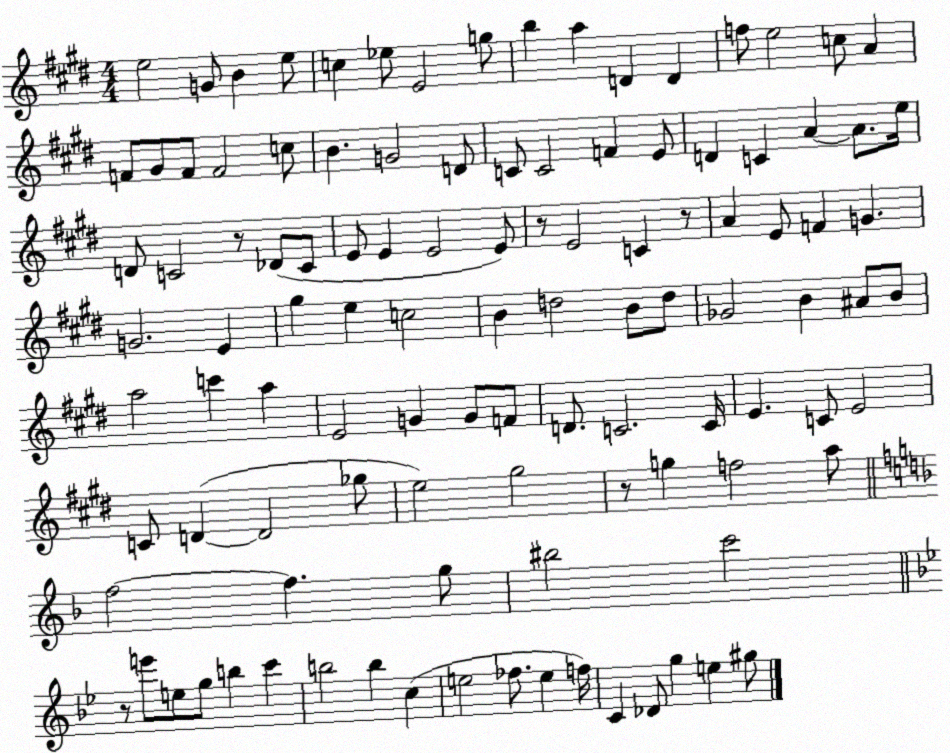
X:1
T:
M:4/4
L:1/8
K:E
e4 =G B2 e | =c2 _e =E4 =g | b2 a2 =D2 =D2 | =f e4 =c A2 |
=F G =F =F4 =c | B3 =G4 =D | =C =C4 =F2 E | =D2 =C2 A2- A3/2 e/2 |
=D =C4 z (_D =C | E E2 E4 E) | z E4 =C2 z | A2 E =F2 =G3 |
=G6 E2 | g2 e2 =c4 | B2 =d4 B =d | _G4 B2 ^A B |
a4 =c'2 a2 | E4 =G2 =G =F | =D3/2 =C6 =C/2 | E3 =C E4 |
=C (=D2- =D4 _g | e4) g4 | z =g2 =f4 a ||
K:F
f4- f3 g | ^b4 c'4 ||
K:Bb
z =e' =e g =b2 c'2 | =b4 =b2 (c2 | =e4 _f3/2 =e2 =f/2) | C2 _D g2 =e2 ^g |]